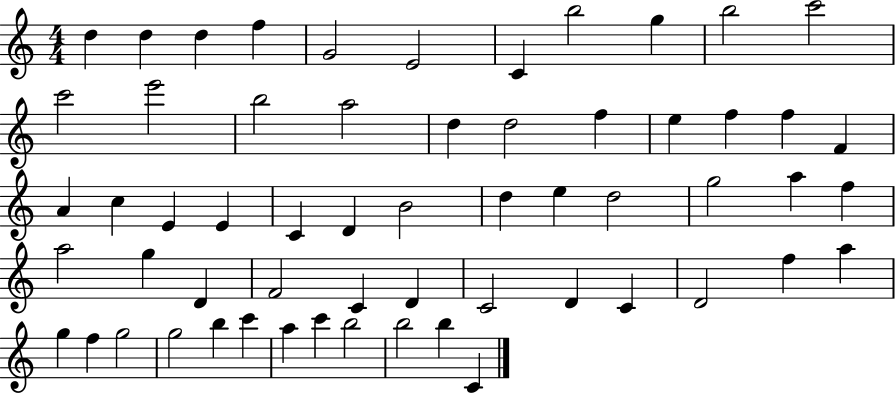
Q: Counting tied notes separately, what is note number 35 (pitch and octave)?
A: F5